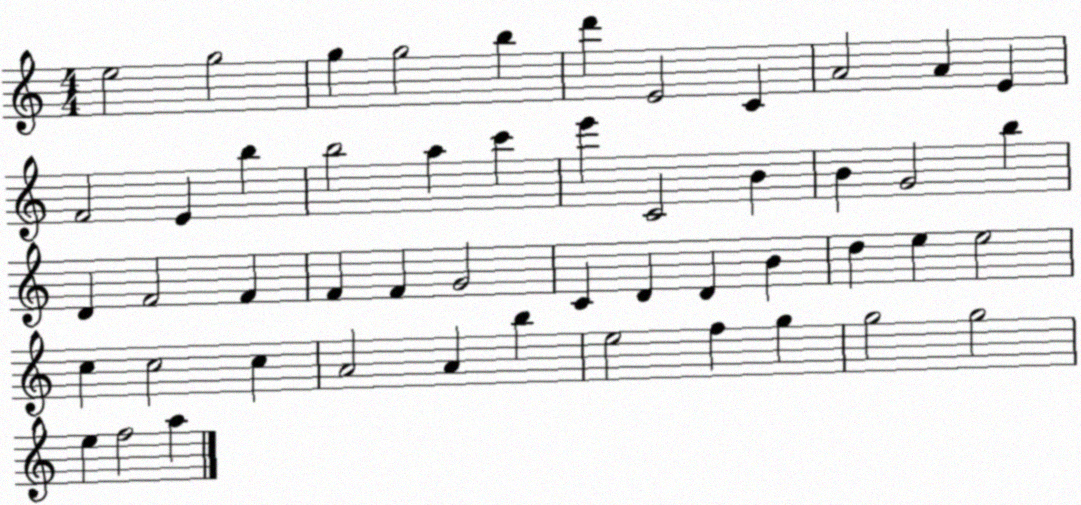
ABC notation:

X:1
T:
M:4/4
L:1/8
K:C
e4 g4 | g2 g4 b2 | d'2 E4 C2 | A4 A2 E2 |
F4 E2 b2 | b4 a2 c'2 | e'2 C4 B2 | B2 G4 b2 |
D2 F4 F2 | F2 F2 G4 | C2 D2 D2 B2 | d2 e2 e4 |
c2 c4 c2 | A4 A2 b2 | e4 f2 g2 | g4 g4 |
e2 f4 a2 |]